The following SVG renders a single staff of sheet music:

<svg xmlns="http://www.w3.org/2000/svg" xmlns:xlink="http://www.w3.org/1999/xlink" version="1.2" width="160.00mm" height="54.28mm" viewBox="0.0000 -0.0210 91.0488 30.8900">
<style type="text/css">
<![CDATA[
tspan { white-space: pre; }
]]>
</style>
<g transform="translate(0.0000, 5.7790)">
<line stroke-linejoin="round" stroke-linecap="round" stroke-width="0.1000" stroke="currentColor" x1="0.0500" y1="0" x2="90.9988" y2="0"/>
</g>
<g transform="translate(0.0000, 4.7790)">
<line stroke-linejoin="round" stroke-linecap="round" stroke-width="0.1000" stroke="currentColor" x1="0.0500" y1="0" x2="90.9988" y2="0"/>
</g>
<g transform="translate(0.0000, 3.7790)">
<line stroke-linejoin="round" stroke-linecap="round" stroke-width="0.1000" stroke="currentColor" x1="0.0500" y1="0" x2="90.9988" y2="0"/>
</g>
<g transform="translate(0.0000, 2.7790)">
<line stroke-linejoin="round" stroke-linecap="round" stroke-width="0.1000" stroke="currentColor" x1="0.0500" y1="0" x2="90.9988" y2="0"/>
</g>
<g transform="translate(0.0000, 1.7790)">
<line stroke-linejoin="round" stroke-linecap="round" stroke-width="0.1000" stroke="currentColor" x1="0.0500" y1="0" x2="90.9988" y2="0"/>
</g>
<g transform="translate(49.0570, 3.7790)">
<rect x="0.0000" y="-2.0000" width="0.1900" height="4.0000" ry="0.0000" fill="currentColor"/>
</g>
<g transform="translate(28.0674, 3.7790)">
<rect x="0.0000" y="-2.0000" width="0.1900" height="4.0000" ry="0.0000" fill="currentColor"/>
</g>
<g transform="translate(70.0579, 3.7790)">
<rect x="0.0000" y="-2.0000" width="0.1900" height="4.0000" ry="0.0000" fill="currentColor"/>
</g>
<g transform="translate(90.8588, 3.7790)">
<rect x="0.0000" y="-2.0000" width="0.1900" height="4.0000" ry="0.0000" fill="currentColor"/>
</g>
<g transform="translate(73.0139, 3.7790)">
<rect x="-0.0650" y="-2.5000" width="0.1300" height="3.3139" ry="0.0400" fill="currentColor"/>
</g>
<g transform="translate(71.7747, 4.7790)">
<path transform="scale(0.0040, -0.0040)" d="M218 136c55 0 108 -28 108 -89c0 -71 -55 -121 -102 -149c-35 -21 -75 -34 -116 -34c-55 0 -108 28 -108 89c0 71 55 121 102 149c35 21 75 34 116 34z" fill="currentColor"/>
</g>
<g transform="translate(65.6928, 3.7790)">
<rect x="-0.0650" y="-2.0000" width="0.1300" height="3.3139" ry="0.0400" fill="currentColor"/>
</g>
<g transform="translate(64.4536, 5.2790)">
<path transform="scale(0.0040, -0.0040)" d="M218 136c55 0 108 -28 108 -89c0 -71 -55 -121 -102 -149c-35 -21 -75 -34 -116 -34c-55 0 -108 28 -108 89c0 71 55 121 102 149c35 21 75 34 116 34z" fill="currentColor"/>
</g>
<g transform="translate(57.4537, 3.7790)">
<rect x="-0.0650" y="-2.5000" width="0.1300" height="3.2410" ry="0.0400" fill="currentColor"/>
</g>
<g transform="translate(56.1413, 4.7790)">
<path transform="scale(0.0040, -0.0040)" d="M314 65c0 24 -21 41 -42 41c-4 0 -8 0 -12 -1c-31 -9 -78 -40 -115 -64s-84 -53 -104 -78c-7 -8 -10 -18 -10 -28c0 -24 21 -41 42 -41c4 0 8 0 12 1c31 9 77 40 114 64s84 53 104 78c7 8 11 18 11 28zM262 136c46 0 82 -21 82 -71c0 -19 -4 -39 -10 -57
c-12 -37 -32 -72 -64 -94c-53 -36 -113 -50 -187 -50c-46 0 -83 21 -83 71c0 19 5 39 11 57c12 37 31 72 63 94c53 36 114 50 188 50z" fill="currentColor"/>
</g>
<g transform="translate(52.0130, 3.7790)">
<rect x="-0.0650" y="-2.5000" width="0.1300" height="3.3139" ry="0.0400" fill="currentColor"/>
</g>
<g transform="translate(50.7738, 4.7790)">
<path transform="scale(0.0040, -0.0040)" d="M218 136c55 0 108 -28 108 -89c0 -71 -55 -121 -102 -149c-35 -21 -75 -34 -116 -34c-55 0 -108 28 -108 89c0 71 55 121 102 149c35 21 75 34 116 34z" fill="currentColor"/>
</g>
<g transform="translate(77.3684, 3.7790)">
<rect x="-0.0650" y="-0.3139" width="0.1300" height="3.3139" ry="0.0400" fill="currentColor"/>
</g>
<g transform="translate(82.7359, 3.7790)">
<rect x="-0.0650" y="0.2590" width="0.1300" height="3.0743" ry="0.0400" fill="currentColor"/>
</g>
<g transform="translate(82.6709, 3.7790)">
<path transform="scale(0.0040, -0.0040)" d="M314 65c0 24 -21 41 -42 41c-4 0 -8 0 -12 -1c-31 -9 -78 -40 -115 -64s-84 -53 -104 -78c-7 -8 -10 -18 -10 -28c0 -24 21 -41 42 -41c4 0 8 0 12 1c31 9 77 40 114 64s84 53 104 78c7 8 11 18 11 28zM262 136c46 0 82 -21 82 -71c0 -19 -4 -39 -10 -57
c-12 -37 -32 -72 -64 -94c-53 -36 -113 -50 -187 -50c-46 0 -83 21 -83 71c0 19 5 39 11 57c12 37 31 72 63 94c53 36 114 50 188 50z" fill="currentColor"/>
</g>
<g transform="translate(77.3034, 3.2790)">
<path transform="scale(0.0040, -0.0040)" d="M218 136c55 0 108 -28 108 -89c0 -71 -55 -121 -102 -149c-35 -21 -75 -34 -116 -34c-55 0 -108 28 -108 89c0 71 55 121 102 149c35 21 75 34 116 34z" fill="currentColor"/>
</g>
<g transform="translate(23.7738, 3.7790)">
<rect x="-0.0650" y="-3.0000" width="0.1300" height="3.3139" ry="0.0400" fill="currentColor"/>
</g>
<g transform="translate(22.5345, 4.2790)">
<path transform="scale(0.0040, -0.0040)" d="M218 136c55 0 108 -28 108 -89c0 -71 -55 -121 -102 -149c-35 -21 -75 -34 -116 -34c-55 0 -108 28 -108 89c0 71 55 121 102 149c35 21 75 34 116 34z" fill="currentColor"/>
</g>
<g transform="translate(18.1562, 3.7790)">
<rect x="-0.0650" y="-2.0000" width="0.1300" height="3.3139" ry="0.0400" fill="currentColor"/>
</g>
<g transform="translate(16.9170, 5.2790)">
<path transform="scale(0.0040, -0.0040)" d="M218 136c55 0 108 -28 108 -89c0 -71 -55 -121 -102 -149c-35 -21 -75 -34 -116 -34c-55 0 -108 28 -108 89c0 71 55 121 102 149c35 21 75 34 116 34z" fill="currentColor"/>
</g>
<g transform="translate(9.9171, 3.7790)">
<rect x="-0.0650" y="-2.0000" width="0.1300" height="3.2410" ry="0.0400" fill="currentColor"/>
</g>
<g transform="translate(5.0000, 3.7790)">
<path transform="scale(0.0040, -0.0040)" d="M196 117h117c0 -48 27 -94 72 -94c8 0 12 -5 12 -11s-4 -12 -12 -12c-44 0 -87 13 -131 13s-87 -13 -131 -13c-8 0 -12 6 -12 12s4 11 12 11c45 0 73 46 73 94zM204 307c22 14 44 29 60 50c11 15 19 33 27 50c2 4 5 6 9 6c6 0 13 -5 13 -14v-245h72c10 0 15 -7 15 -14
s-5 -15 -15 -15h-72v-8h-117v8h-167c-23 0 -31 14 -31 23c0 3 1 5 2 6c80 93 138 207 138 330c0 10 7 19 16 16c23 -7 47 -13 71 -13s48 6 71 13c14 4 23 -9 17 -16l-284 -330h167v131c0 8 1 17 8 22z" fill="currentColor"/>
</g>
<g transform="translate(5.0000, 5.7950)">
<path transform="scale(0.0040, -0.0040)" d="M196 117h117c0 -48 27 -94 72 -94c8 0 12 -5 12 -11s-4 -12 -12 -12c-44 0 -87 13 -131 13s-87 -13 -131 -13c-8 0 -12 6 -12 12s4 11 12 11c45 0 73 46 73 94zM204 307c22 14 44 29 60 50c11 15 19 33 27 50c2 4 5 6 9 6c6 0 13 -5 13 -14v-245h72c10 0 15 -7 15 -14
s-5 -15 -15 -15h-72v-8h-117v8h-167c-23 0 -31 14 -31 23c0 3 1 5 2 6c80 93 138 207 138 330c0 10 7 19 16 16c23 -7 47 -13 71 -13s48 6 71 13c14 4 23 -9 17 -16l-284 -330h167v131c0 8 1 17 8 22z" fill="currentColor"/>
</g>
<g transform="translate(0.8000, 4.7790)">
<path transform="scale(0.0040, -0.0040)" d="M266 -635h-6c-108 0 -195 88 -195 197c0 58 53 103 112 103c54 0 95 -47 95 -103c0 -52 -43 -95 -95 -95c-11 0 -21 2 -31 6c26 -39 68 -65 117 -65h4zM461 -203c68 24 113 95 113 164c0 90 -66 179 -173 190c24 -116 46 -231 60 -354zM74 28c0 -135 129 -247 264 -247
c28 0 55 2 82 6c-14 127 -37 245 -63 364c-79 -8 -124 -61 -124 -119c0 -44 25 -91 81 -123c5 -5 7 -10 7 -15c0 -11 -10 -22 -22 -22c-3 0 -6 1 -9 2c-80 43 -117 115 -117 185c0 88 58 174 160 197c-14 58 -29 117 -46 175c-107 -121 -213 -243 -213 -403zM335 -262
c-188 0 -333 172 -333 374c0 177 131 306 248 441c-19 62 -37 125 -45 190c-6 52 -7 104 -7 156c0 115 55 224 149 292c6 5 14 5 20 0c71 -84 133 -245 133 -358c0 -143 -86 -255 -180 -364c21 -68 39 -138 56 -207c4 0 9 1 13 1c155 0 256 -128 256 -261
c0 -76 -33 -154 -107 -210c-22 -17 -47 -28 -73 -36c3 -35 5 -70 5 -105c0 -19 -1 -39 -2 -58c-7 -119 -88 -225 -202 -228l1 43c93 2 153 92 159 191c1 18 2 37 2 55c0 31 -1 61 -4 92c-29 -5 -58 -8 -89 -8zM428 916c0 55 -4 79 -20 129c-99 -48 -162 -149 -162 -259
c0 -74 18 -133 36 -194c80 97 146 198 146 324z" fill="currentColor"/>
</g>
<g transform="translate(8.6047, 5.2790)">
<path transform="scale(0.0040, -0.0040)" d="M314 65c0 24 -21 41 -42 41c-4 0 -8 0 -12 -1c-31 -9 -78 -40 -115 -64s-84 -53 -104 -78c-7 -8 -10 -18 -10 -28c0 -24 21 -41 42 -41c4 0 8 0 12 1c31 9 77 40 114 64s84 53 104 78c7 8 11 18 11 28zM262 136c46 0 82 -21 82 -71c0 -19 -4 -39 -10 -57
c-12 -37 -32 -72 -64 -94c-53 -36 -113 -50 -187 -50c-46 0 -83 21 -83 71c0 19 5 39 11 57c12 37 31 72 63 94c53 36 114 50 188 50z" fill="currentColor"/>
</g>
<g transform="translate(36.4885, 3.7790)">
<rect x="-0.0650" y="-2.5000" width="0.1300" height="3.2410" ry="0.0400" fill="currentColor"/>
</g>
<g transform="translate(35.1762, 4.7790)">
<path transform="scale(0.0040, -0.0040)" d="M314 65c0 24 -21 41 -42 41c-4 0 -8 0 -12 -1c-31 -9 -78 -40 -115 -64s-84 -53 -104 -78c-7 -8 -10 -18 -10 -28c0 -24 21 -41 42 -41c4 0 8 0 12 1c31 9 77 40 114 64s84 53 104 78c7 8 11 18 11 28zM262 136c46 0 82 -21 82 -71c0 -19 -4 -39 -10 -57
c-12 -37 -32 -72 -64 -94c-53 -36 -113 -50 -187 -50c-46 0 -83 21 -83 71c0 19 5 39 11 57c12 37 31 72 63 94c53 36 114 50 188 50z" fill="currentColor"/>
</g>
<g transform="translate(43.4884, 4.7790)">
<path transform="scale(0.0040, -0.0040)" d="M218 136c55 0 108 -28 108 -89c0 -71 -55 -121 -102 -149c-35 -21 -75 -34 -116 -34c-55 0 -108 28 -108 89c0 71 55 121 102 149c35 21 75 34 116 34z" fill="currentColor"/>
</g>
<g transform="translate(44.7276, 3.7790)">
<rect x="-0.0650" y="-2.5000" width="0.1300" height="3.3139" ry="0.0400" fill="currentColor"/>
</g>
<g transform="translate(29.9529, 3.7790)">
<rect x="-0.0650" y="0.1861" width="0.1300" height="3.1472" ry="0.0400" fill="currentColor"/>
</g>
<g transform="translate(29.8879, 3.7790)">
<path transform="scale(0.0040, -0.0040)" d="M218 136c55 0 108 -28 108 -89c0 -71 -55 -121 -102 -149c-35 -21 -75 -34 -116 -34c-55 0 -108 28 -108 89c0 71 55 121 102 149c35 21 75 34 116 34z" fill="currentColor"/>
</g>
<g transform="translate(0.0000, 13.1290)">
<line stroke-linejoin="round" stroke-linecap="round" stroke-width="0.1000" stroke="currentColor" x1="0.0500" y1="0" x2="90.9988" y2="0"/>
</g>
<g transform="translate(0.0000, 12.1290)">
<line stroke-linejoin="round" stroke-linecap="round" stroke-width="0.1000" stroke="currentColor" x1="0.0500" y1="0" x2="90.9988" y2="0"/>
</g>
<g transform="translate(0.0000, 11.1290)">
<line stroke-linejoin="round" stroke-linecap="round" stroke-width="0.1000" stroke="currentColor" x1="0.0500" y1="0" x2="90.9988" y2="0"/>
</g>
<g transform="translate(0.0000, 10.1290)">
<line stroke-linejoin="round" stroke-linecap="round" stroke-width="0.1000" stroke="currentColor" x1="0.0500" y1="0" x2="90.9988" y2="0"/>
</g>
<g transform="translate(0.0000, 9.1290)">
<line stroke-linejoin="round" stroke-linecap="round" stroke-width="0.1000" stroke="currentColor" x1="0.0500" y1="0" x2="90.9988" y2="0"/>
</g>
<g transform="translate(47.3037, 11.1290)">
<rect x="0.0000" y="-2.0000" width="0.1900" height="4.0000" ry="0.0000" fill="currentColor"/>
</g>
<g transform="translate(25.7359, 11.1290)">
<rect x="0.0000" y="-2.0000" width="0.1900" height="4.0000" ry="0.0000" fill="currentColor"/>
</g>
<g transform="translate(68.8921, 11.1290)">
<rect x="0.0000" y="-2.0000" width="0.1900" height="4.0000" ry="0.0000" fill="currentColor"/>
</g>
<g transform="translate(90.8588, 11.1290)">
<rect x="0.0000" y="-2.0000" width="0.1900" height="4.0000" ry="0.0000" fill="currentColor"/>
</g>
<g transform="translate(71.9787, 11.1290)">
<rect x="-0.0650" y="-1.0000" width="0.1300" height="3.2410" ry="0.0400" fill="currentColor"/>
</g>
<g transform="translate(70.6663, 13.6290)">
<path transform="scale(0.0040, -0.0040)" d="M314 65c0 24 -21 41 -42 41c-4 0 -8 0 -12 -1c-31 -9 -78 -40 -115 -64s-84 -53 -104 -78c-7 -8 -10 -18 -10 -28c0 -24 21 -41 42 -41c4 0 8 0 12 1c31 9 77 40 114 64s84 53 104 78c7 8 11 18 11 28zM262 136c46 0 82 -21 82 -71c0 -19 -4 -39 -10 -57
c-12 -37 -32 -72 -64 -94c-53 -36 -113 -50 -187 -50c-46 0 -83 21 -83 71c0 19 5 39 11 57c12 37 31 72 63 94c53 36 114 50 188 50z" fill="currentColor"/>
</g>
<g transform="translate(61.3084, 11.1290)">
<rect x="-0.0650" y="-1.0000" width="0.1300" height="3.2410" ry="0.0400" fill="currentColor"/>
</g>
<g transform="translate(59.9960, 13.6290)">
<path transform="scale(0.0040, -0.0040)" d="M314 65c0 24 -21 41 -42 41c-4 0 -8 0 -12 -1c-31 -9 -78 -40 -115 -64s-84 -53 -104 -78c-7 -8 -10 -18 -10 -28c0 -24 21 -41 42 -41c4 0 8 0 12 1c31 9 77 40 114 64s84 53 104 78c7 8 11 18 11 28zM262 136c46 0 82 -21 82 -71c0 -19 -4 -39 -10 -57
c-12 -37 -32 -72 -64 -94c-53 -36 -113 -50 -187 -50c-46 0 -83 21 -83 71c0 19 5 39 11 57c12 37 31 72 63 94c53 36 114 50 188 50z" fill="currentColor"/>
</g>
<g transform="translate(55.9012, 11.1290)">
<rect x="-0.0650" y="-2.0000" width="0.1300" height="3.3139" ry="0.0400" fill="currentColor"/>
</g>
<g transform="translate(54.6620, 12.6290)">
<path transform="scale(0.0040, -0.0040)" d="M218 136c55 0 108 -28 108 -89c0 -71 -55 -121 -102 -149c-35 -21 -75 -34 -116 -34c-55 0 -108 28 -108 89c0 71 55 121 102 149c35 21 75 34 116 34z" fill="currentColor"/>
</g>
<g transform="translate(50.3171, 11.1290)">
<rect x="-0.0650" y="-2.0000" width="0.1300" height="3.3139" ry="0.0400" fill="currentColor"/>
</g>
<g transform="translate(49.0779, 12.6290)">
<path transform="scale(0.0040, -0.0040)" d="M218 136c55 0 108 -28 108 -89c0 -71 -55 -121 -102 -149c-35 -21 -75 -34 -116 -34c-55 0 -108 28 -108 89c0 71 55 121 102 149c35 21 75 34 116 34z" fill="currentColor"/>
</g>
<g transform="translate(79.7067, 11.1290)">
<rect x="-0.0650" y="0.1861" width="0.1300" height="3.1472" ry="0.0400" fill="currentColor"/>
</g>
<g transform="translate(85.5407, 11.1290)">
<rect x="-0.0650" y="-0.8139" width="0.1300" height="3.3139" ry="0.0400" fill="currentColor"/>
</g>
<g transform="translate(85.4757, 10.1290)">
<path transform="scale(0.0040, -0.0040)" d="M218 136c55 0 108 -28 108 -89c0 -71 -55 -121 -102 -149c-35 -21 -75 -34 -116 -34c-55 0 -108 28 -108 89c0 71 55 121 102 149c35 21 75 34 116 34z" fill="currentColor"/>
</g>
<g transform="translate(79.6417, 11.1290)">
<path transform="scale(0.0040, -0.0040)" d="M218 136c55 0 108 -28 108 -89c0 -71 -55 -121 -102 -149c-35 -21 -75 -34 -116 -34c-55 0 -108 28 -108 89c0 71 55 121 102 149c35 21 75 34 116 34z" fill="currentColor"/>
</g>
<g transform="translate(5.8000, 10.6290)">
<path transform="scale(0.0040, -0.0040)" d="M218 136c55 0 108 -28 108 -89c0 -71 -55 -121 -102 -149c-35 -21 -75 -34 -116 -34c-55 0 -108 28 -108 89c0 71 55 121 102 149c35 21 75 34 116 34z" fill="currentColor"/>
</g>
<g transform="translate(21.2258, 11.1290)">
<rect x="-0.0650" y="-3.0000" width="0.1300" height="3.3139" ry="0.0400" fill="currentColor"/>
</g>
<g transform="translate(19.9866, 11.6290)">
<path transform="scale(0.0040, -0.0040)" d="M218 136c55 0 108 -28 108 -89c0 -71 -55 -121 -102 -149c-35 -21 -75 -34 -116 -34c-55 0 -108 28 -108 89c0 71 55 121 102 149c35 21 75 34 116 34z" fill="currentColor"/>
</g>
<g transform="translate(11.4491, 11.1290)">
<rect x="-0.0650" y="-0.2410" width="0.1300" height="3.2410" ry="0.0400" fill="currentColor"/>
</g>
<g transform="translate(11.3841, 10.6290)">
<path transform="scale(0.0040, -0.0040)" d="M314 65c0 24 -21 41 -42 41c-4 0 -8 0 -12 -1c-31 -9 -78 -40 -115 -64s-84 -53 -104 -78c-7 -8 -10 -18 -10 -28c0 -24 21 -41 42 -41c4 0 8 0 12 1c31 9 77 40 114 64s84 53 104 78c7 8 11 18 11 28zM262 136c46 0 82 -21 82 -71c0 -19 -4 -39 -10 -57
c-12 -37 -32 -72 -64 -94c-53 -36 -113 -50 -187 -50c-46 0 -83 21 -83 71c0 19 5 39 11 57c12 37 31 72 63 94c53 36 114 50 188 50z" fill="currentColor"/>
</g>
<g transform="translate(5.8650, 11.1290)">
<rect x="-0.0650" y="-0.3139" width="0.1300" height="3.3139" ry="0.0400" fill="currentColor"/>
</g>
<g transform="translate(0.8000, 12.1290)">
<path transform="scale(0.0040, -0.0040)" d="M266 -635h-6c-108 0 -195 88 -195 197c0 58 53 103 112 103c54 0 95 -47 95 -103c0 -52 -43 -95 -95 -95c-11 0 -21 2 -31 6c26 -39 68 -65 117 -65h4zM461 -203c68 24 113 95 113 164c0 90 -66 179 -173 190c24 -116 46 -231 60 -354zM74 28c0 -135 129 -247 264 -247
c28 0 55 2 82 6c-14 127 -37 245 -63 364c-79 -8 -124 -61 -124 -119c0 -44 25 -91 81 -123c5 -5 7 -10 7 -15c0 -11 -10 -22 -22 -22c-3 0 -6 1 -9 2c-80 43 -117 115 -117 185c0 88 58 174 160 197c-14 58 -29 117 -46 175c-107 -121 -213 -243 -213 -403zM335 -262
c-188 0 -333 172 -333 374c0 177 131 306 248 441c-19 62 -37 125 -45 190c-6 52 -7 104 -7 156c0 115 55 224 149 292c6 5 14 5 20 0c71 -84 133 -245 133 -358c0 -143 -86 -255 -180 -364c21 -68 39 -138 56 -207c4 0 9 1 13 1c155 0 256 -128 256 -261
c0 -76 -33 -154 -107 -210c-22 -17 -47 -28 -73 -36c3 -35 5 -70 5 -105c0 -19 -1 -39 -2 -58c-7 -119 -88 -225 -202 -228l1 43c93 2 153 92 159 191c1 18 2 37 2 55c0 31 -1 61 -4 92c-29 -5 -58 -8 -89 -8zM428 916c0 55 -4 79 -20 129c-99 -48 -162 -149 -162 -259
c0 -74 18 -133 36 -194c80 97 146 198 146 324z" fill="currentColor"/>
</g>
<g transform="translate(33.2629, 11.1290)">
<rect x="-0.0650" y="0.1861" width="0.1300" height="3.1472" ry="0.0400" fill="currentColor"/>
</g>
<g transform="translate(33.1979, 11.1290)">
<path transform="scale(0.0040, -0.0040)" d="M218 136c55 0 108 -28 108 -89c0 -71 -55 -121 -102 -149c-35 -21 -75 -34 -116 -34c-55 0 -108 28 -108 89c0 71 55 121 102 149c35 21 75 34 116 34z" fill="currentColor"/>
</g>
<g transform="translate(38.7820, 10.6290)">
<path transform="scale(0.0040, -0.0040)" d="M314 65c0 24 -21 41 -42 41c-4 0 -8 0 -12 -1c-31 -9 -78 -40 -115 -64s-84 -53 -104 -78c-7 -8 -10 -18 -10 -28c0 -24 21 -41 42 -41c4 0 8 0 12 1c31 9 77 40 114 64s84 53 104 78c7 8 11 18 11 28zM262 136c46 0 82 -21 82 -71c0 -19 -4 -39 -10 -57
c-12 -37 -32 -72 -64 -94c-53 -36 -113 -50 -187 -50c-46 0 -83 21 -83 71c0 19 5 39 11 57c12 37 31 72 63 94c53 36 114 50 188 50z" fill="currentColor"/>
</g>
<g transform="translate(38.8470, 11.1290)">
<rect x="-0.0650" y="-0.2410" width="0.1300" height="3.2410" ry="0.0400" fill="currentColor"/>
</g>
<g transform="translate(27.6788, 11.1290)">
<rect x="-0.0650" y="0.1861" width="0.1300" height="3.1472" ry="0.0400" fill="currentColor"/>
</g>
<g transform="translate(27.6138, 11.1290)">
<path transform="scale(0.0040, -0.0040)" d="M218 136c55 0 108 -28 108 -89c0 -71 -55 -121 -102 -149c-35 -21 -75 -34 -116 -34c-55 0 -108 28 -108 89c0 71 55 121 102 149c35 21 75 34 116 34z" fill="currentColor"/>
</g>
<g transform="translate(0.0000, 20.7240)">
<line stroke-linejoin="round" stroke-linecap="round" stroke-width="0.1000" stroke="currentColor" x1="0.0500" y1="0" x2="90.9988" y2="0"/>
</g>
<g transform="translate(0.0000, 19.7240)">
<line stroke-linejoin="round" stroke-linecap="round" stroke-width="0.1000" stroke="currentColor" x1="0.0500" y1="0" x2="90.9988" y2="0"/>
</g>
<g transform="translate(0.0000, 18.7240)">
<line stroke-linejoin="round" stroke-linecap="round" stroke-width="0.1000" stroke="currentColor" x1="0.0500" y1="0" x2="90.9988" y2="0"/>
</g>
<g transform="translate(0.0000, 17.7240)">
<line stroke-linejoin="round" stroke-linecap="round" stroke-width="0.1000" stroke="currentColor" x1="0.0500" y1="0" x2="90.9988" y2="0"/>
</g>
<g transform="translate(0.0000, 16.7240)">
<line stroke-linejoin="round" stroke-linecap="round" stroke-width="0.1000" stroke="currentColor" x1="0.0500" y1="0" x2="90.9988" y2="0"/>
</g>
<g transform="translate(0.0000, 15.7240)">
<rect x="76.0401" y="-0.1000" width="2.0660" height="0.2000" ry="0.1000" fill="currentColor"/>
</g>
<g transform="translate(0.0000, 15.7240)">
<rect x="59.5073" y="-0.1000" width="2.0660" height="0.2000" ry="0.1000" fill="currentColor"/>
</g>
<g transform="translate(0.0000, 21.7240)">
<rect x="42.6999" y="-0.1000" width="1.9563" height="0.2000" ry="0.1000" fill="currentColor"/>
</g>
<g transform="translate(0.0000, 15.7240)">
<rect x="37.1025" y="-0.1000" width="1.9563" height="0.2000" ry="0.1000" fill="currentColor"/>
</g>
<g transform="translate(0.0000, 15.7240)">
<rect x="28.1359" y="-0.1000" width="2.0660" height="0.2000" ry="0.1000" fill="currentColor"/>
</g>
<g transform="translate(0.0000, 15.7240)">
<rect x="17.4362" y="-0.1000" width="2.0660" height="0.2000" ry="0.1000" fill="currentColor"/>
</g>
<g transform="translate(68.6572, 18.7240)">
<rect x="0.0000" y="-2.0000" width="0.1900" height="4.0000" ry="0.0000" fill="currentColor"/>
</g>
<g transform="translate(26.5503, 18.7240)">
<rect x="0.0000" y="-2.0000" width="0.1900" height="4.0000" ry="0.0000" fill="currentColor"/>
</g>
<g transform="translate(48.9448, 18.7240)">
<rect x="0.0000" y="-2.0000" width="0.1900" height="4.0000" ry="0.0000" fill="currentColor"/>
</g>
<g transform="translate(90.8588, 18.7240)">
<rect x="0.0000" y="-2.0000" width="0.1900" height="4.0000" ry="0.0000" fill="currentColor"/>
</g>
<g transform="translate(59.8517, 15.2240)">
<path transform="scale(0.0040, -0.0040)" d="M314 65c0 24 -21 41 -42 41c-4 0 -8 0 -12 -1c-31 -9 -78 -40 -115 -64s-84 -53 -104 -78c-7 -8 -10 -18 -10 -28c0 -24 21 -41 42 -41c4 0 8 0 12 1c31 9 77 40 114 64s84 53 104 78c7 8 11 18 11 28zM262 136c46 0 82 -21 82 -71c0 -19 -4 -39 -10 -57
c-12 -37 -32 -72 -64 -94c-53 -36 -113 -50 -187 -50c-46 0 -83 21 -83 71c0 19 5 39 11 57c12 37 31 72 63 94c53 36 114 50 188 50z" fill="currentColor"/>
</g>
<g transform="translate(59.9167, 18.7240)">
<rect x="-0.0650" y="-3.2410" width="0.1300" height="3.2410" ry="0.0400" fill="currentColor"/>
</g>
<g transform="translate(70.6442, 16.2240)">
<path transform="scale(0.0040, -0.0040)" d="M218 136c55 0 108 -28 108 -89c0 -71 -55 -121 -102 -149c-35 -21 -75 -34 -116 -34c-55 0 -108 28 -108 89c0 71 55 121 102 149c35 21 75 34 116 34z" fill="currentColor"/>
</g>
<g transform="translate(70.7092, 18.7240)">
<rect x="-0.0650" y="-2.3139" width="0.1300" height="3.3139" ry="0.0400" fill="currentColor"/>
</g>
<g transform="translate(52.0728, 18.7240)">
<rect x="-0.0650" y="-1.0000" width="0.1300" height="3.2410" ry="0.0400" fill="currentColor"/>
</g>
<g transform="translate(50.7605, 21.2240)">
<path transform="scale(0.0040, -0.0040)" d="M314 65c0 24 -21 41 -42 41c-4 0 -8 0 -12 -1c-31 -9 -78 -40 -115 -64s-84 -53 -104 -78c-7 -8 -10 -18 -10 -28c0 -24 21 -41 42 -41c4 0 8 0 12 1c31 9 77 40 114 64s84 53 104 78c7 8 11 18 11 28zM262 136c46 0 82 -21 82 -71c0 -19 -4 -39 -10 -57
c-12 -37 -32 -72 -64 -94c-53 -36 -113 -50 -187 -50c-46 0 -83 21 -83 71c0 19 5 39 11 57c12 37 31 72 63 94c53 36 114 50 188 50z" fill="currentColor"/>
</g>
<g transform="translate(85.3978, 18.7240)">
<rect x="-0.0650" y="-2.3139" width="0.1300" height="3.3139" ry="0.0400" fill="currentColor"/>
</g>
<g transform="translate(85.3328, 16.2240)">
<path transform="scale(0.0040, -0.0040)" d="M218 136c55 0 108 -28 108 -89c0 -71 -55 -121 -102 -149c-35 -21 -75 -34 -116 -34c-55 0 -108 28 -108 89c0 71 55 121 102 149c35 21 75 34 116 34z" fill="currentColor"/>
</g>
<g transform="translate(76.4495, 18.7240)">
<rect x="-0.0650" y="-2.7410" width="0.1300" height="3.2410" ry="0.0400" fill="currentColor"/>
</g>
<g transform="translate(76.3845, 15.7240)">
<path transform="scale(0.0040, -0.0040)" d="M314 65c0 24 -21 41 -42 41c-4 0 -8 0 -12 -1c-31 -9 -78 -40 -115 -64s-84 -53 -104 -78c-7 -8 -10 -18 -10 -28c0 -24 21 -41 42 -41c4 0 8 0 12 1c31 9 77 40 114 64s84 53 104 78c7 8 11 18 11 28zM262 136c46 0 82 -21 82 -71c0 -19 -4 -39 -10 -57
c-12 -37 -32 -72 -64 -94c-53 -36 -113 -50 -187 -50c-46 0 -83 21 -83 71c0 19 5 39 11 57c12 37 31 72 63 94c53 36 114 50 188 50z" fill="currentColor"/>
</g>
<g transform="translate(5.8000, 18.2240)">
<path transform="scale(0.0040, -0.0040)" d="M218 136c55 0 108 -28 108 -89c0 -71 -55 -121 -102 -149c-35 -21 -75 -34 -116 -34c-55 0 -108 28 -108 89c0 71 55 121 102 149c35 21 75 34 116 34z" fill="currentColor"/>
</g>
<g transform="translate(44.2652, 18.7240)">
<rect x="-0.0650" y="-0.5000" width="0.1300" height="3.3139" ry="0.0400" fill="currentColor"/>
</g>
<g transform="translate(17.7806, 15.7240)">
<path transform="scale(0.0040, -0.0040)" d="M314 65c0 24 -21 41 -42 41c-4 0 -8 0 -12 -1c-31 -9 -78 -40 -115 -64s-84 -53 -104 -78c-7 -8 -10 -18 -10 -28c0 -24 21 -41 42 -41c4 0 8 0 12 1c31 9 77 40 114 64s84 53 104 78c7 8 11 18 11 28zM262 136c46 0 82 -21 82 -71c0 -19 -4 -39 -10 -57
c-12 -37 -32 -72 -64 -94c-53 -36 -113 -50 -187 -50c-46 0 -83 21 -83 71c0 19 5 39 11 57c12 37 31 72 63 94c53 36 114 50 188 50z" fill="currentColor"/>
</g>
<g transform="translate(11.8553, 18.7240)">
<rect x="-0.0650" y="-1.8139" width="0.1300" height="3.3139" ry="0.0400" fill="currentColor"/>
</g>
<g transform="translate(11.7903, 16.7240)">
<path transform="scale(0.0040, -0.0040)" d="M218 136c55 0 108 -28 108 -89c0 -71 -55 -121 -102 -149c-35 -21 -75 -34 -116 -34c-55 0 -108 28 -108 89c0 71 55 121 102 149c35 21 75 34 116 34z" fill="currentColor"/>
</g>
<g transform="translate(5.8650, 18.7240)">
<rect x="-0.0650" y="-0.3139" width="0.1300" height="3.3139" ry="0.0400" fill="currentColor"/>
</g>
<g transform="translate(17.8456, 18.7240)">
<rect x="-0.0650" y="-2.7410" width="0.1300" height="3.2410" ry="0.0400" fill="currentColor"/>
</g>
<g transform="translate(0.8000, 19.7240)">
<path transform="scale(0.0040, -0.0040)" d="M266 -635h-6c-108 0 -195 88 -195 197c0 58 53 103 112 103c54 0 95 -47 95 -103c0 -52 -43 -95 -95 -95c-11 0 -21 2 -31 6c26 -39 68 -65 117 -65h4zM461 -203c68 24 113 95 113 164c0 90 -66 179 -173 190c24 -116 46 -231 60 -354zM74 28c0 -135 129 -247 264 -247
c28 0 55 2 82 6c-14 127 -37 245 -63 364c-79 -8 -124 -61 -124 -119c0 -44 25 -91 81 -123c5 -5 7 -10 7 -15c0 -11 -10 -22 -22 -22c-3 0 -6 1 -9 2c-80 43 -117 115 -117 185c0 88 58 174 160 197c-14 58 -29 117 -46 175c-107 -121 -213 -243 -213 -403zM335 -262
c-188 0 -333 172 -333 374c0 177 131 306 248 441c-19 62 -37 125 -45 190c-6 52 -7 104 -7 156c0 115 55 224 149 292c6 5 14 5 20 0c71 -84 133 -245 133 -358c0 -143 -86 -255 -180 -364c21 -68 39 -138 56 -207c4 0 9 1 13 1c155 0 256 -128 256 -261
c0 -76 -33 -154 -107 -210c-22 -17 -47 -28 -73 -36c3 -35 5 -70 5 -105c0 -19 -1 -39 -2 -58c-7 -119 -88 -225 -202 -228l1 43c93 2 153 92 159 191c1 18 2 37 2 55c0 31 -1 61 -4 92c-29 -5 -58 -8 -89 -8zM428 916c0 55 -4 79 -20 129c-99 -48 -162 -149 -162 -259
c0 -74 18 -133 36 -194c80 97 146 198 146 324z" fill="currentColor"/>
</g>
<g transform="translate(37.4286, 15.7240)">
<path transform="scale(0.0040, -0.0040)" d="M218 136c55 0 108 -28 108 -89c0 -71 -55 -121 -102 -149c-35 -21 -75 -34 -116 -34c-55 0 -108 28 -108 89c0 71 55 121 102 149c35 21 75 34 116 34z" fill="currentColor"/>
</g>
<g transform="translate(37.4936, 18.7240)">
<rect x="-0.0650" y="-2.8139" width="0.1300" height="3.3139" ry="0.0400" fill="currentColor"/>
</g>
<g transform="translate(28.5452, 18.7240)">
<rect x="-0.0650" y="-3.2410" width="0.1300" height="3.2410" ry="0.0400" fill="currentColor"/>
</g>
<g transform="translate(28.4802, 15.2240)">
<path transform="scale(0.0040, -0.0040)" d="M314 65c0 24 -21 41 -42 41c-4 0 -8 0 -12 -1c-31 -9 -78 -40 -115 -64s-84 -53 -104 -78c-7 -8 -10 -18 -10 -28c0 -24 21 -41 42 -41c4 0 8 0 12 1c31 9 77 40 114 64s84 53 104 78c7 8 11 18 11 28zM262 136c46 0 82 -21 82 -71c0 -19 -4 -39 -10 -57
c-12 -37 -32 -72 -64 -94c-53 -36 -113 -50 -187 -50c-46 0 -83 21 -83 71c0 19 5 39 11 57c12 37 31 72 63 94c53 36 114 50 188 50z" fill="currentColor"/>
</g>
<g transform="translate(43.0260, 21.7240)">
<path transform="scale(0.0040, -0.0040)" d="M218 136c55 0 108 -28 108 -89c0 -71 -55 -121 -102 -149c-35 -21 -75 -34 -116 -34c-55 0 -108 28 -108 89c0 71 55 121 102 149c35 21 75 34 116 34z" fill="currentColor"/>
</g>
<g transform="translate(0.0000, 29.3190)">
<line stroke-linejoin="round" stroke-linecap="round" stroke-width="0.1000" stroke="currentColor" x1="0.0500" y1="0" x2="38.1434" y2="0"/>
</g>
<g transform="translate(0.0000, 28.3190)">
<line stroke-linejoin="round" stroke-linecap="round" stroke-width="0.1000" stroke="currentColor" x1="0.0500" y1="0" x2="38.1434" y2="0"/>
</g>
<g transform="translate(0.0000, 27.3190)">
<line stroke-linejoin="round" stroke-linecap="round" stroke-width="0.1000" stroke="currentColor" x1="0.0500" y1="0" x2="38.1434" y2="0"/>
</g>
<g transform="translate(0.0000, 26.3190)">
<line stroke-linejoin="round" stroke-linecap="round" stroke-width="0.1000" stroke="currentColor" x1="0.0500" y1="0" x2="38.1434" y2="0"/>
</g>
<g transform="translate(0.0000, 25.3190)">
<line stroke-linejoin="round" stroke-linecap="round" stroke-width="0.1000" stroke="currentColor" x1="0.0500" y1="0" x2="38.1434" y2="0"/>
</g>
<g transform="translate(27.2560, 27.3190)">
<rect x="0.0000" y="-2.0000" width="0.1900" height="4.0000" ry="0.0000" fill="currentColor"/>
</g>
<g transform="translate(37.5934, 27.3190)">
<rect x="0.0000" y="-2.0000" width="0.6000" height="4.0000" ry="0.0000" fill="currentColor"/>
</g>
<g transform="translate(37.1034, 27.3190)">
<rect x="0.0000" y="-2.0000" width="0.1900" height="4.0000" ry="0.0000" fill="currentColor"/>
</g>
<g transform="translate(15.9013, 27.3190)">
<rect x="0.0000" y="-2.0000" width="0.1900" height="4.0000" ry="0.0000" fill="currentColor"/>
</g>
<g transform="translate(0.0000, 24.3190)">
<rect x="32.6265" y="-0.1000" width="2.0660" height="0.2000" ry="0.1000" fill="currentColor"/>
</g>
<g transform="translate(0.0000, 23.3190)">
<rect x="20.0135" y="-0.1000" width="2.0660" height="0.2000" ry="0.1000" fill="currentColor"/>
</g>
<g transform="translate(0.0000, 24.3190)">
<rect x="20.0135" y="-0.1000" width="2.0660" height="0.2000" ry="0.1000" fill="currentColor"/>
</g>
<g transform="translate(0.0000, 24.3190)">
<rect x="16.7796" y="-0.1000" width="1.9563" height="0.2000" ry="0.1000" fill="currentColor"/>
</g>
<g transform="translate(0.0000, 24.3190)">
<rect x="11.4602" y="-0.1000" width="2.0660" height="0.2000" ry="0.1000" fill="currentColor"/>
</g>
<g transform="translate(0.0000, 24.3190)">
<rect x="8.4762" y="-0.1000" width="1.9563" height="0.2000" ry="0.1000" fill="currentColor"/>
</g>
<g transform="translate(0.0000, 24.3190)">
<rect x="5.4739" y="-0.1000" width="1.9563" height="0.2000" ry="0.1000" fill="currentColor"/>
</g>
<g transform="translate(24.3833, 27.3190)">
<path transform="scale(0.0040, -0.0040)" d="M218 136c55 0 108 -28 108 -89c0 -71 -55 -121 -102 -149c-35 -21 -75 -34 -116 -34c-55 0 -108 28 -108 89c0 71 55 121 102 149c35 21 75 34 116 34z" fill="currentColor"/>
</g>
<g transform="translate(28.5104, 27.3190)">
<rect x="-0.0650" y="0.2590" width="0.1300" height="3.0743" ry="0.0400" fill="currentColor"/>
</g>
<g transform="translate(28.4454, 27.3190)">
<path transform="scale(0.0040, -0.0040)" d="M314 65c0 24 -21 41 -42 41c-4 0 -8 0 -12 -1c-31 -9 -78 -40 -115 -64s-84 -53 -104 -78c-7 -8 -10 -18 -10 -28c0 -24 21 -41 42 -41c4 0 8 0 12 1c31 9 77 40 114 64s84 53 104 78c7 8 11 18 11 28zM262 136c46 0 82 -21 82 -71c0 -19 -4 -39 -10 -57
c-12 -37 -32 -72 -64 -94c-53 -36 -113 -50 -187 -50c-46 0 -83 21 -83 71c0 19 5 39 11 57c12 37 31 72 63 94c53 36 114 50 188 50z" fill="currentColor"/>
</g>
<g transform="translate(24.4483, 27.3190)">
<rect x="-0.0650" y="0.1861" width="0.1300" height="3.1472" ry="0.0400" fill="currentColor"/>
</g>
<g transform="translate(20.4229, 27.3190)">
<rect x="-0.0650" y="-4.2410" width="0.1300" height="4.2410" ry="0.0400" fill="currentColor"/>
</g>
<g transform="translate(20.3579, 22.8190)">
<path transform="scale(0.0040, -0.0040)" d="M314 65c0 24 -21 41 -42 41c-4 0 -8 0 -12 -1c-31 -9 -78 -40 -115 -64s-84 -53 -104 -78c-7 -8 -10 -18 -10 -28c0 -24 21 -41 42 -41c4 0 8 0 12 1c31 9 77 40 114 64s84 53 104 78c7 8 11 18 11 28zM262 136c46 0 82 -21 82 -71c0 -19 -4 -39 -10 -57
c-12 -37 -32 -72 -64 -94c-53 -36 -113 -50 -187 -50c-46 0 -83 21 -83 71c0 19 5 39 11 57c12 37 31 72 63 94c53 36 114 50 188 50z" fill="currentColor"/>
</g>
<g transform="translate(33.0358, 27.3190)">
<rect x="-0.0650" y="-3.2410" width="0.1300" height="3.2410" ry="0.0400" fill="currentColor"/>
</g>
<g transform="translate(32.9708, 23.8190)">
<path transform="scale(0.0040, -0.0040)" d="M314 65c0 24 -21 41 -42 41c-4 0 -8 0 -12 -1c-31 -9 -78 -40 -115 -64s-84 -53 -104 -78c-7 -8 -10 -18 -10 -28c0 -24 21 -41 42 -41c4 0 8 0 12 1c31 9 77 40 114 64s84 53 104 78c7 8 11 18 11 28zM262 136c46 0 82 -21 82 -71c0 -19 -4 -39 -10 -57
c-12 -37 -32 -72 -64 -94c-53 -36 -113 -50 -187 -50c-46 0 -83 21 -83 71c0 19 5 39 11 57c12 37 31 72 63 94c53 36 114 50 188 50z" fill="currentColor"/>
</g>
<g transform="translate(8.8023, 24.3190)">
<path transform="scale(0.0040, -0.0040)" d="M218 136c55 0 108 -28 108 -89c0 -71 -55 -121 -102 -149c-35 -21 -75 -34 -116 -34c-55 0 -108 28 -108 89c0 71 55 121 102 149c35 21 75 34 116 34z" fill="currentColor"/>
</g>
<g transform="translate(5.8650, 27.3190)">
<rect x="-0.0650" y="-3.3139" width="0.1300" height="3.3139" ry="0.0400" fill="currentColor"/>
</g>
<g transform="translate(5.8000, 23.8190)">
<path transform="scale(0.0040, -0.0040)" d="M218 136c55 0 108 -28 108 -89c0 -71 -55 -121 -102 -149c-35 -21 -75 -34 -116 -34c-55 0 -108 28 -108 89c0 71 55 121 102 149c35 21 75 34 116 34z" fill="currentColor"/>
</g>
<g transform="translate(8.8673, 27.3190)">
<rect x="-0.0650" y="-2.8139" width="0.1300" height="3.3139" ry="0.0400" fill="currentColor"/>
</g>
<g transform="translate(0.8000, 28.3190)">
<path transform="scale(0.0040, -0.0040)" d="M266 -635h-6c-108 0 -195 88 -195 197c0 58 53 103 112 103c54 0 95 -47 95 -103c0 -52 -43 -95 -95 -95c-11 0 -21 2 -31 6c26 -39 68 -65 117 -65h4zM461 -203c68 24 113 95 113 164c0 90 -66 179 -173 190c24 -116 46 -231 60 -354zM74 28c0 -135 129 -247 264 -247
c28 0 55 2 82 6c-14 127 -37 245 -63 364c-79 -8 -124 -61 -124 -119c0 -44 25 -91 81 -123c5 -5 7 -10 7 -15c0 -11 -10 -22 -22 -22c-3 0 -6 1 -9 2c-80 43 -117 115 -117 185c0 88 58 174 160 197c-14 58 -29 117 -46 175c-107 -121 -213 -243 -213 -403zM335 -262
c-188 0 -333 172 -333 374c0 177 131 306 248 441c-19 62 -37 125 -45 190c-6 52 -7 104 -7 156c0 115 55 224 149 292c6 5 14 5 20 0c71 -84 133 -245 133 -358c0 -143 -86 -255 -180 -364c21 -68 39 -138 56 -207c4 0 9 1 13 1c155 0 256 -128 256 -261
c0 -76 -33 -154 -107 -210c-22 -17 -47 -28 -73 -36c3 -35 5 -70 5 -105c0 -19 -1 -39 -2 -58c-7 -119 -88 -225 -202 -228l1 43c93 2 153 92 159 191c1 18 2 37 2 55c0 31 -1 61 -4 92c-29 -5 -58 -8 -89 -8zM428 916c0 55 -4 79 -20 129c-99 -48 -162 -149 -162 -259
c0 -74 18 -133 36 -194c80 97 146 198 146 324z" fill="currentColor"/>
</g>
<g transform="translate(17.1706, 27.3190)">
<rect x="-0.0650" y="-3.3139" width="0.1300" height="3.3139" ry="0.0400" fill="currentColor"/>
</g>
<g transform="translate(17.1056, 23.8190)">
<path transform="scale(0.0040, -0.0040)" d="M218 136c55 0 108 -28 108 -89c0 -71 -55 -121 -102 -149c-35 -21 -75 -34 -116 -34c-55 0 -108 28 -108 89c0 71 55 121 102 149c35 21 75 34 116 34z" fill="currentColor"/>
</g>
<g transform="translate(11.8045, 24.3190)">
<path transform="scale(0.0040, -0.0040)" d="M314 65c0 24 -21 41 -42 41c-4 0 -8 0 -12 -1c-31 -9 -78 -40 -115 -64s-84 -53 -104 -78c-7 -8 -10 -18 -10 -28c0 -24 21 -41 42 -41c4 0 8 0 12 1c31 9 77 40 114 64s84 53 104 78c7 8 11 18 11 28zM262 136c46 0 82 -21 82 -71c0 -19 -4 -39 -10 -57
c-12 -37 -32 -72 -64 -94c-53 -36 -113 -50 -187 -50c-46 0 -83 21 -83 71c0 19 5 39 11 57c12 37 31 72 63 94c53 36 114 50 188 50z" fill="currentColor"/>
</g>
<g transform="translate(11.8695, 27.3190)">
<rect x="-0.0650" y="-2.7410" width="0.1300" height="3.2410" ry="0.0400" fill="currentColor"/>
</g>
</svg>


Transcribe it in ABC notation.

X:1
T:
M:4/4
L:1/8
K:C
F4 F2 A2 | B2 G4 G2 | G2 G4 F2 | G2 c2 B4 |
c2 c4 A2 | B2 B2 c4 | F2 F2 D4 | D4 B2 d2 |
c2 f2 a4 | b4 a2 C2 | D4 b4 | g2 a4 g2 |
b2 a2 a4 | b2 d'4 B2 | B4 b4 |]